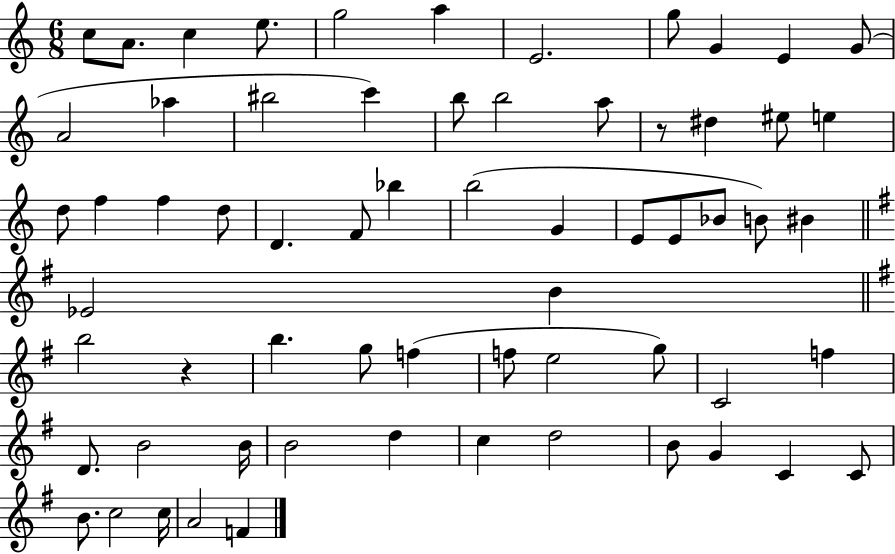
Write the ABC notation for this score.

X:1
T:
M:6/8
L:1/8
K:C
c A3/2 c2 e3/2 | g4 a2 | E6 | g G2 E2 (G |
A4 _a2 | ^b4 c'2) | b b4 a | z ^d2 ^e =e2 |
d f2 f2 d | D3 F _b2 | (b4 G2 | E E _B =B) ^B2 ||
K:Em
_E4 B2 ||
K:Em
b4 z2 | b3 g (=f2 | =f e4 g) | C4 =f2 |
D3/2 B4 B/2 | B4 d2 | c2 d4 | B G2 C2 C |
B3/2 c4 c/2 | A4 =F2 |]